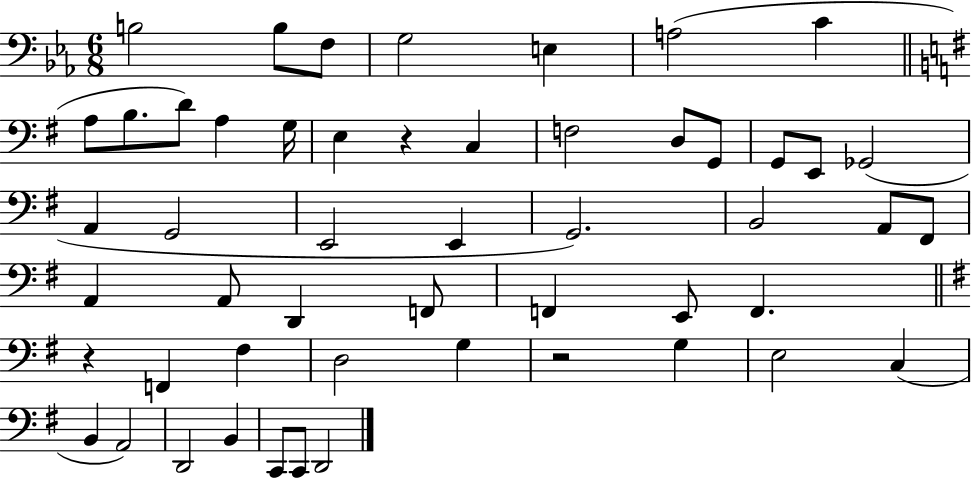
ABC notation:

X:1
T:
M:6/8
L:1/8
K:Eb clef=bass
=B,4 =B, F, | G,4 =E,2 | (=A,4 C2 ||
K:G clef=bass
A, B,3/2 D) A,2 G,/2 | E,2 z2 C,2 | =F,4 D, G,, | G,, E,, (_G,,4 |
A,,2 G,,4 | E,,4 E,,2 | G,,6) | B,,4 A,, F,, |
A,,2 A,, D,,2 =F,, | =F,,2 E,, =F,,3 ||
K:Em clef=bass
z2 =F,,2 ^F,2 | D,4 G,2 | z4 G,2 | E,4 (C,2 |
B,,2 A,,4) | D,,4 B,,2 | C,, C,, D,,4 |]